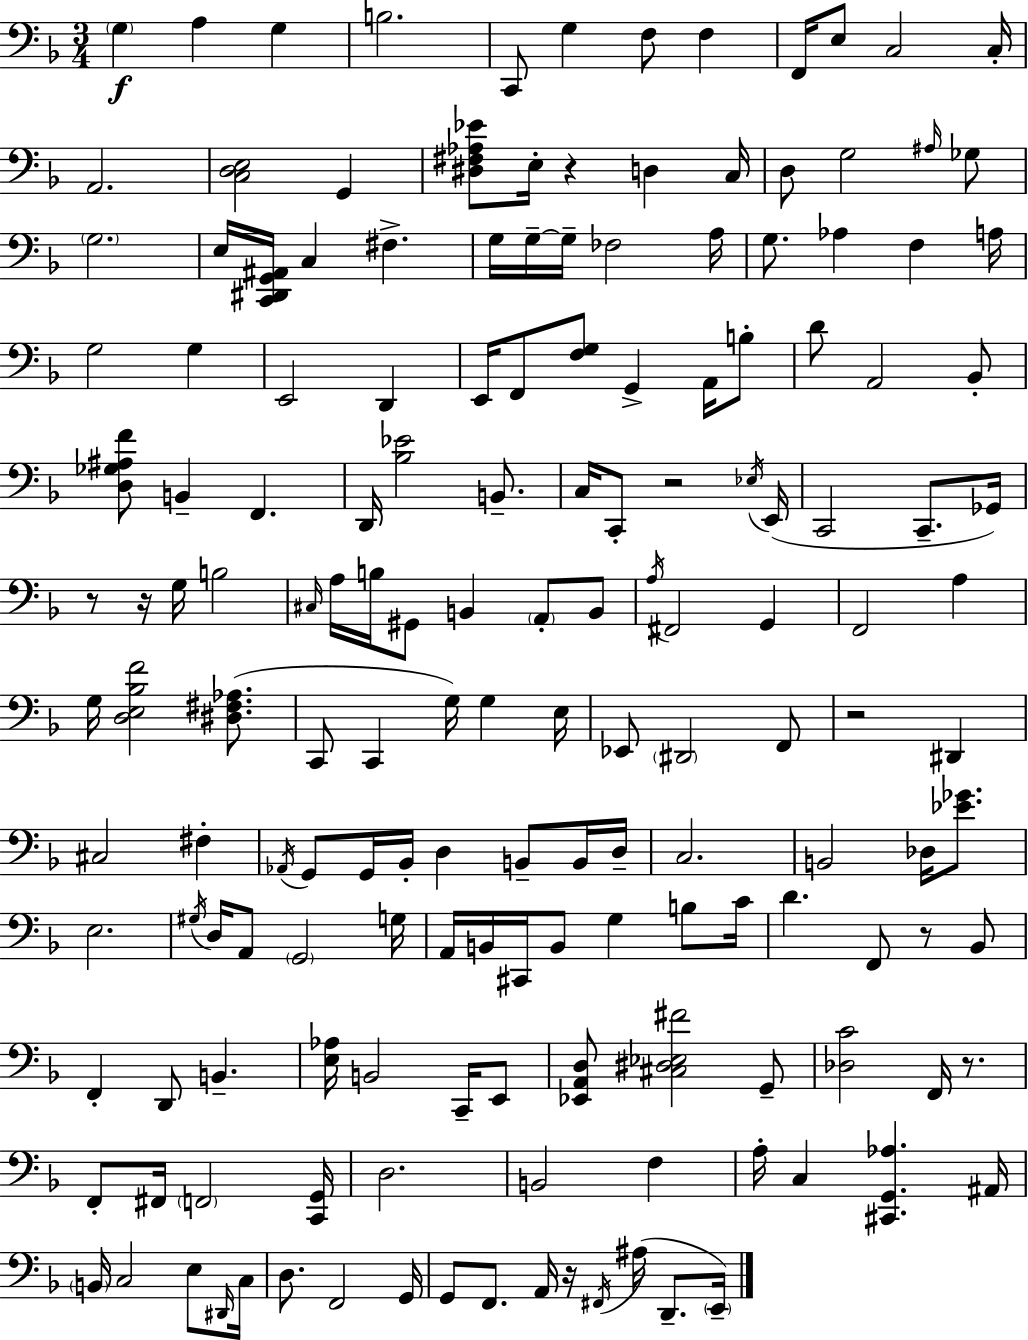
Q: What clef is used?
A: bass